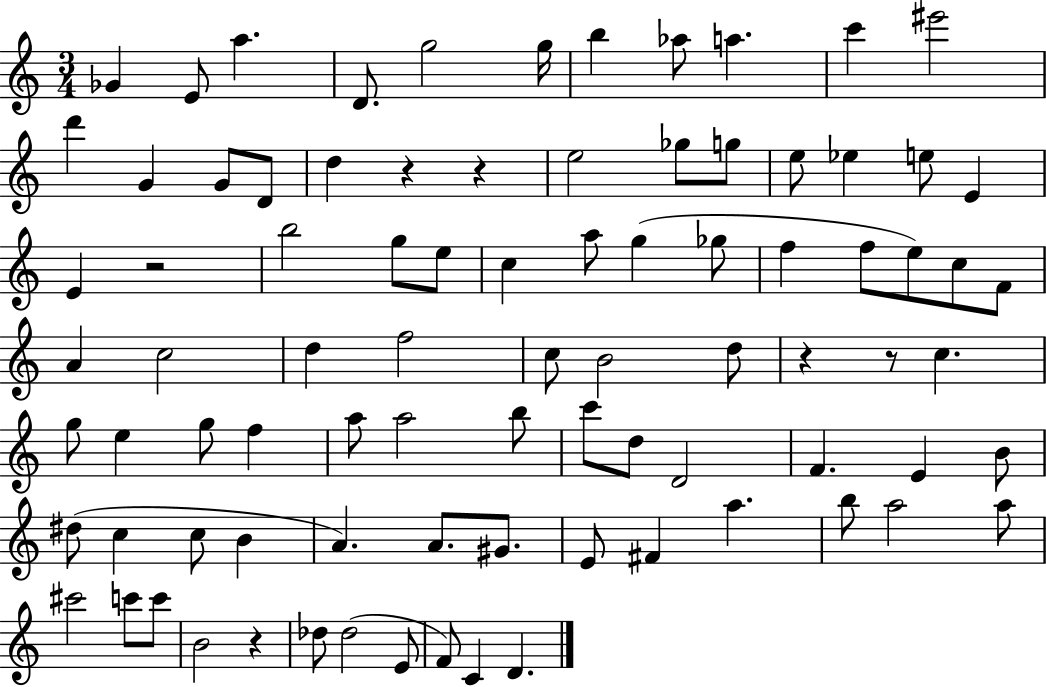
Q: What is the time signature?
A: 3/4